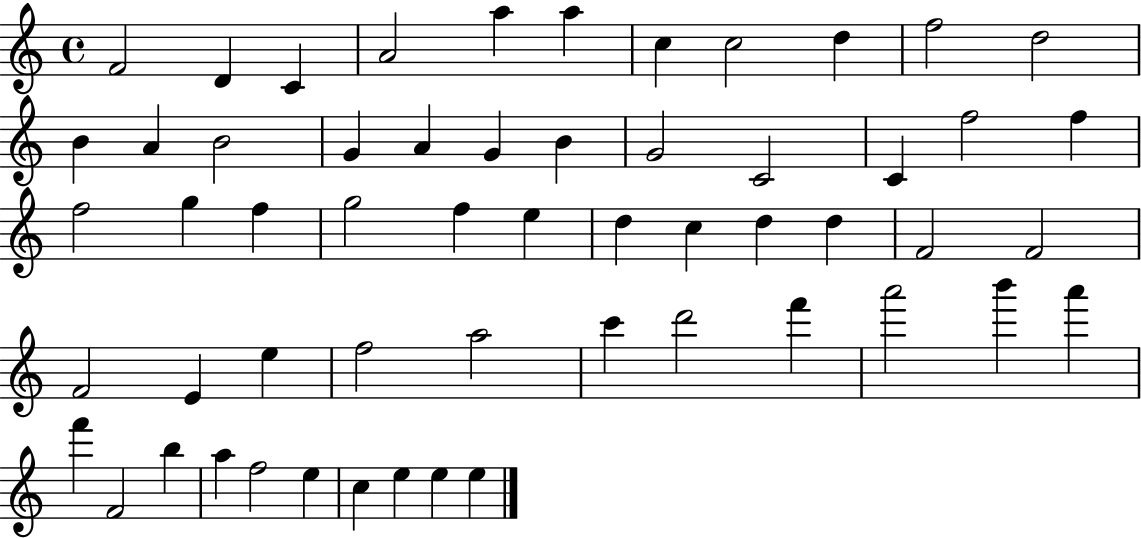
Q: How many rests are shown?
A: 0